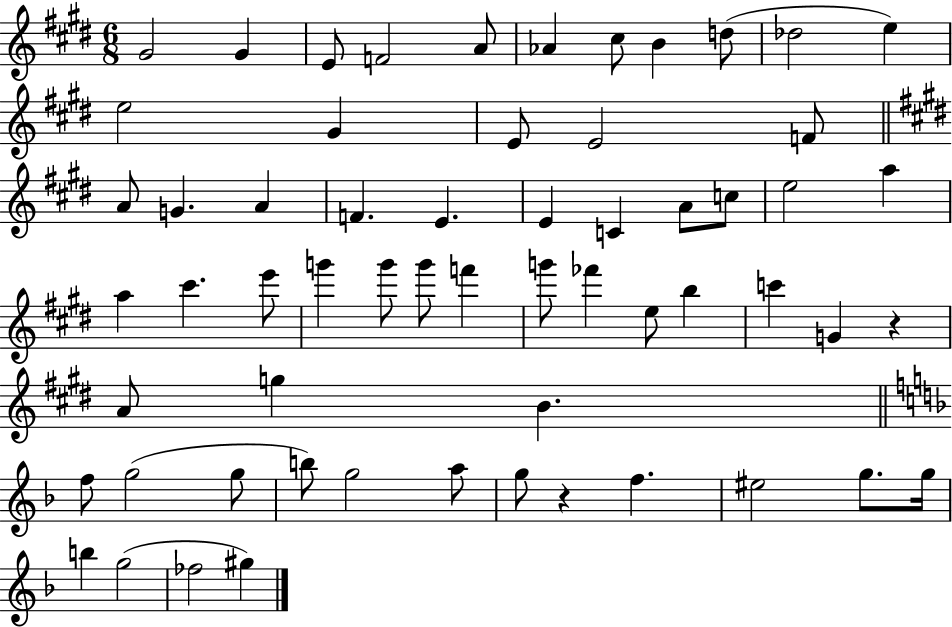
X:1
T:
M:6/8
L:1/8
K:E
G4 G2 | E =F4 A | _A2 c B2 (=d | _d4 e2) |
e4 G2 | E E4 =F ||
K:E
A =G3 A2 | =F3 E3 | E2 =C2 A =c | e4 a2 |
a2 c'3 e' | =g'2 =g' =g' =f'2 | =g' _f'2 e b2 | =c'2 =G2 z2 |
A =g2 B3 ||
K:F
f (g4 g | =b) g4 a | g z2 f3 | ^e4 g3/2 g/2 |
=b2 (g4 | _f4 ^g2) |]